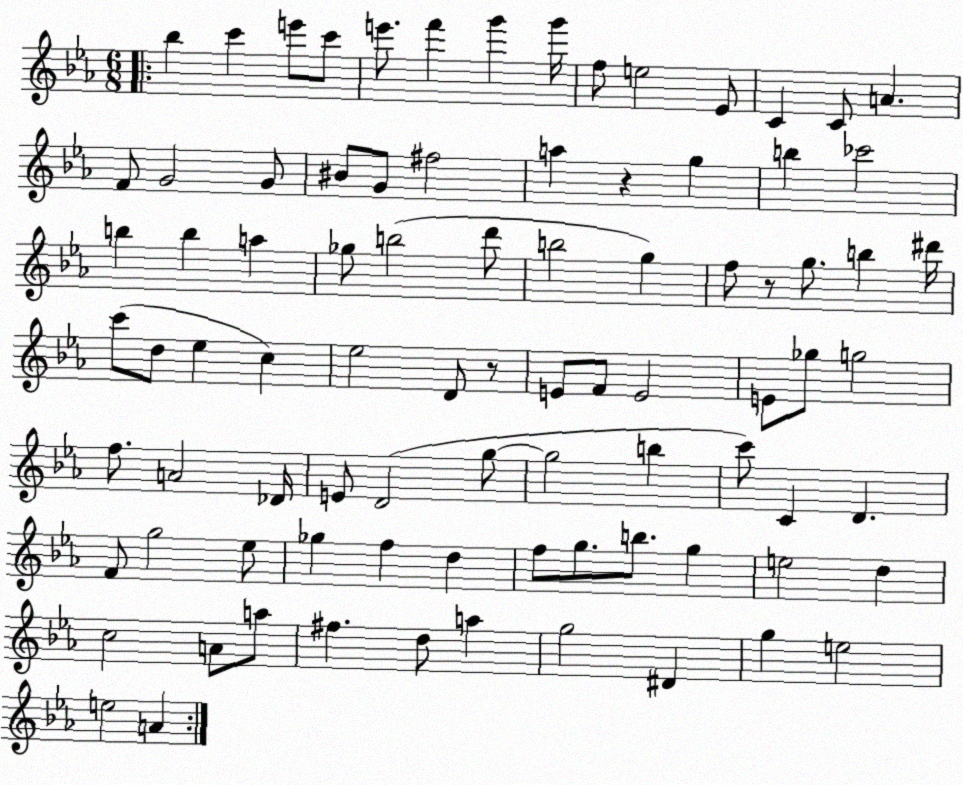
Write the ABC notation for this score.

X:1
T:
M:6/8
L:1/8
K:Eb
|: b2 c'2 =e' c' | =e'3/2 f'2 g'2 g'/2 | f =e4 _E | C2 C =A3 |
F G4 G | ^B G ^f4 | =a2 z2 g2 | =b2 _c'4 |
=b2 =b2 =a2 | _g (=b4 d' | =b4 g2) | f z g3/2 =b2 ^d'/2 |
(c' d e2 c2) | e4 D z | =E F =E4 | =E _g =g4 |
f3/2 =A4 _D/2 | =E (D4 g- | g4 =b2 | c') C2 D3 |
F g4 e | _g2 f2 d2 | f g3/2 =b3/2 g2 | =e4 d2 |
c4 =A =a | ^f3 d =a2 | g4 ^D2 | g2 =e4 |
=e4 =A2 :|